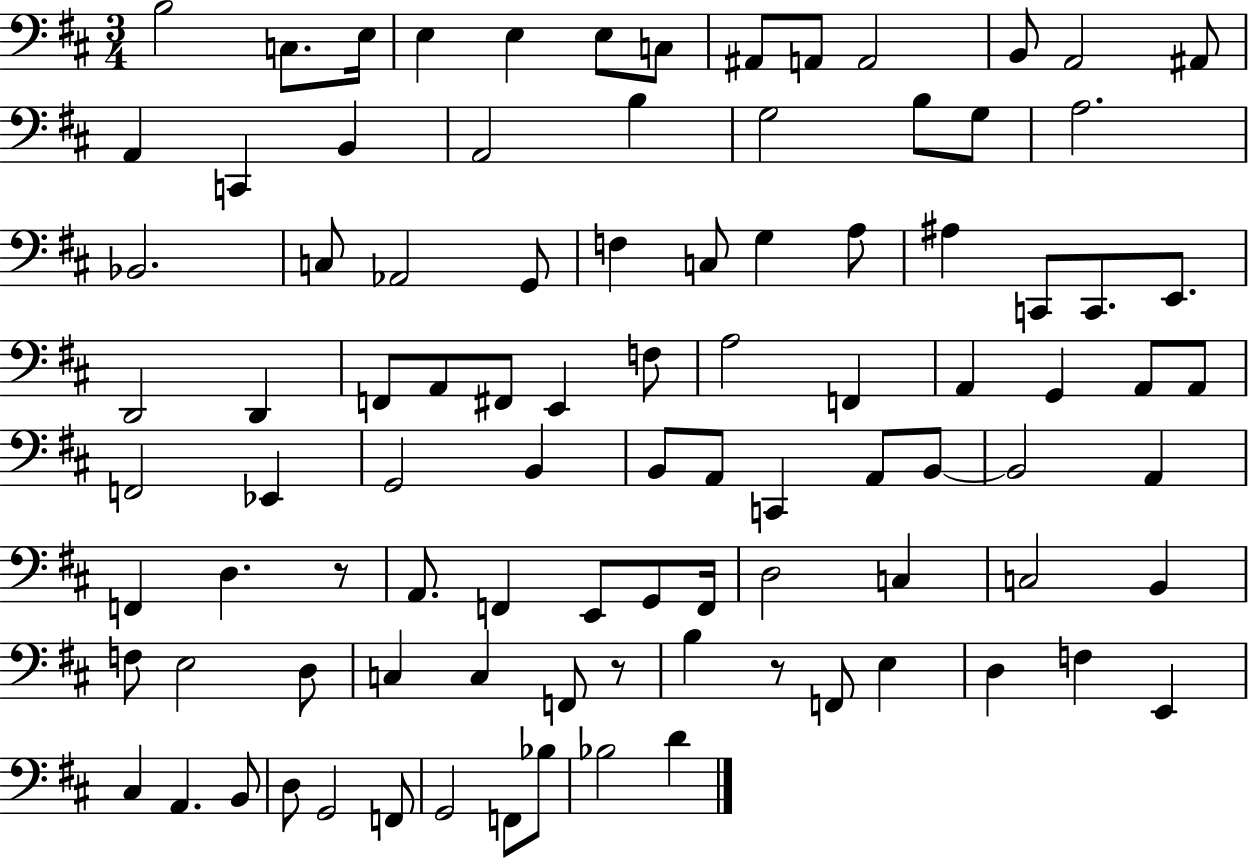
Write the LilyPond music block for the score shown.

{
  \clef bass
  \numericTimeSignature
  \time 3/4
  \key d \major
  b2 c8. e16 | e4 e4 e8 c8 | ais,8 a,8 a,2 | b,8 a,2 ais,8 | \break a,4 c,4 b,4 | a,2 b4 | g2 b8 g8 | a2. | \break bes,2. | c8 aes,2 g,8 | f4 c8 g4 a8 | ais4 c,8 c,8. e,8. | \break d,2 d,4 | f,8 a,8 fis,8 e,4 f8 | a2 f,4 | a,4 g,4 a,8 a,8 | \break f,2 ees,4 | g,2 b,4 | b,8 a,8 c,4 a,8 b,8~ | b,2 a,4 | \break f,4 d4. r8 | a,8. f,4 e,8 g,8 f,16 | d2 c4 | c2 b,4 | \break f8 e2 d8 | c4 c4 f,8 r8 | b4 r8 f,8 e4 | d4 f4 e,4 | \break cis4 a,4. b,8 | d8 g,2 f,8 | g,2 f,8 bes8 | bes2 d'4 | \break \bar "|."
}